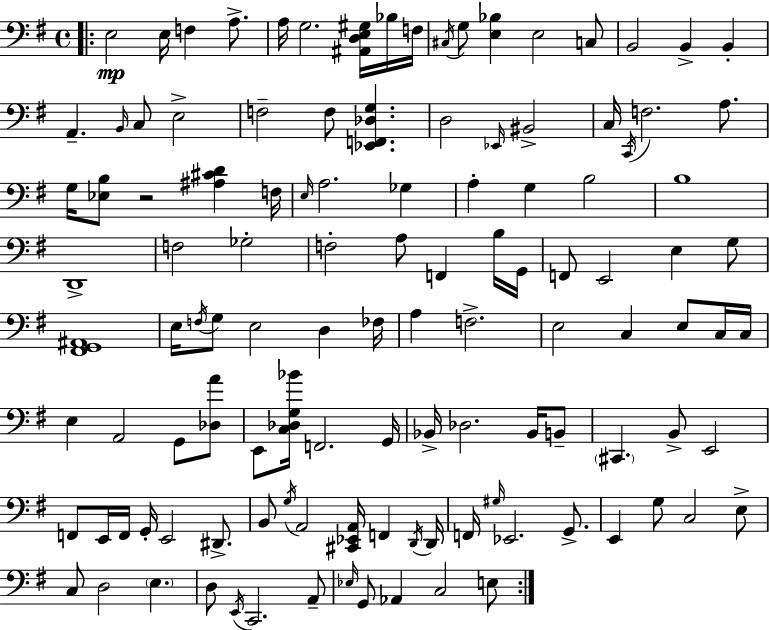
{
  \clef bass
  \time 4/4
  \defaultTimeSignature
  \key g \major
  \repeat volta 2 { \bar ".|:" e2\mp e16 f4 a8.-> | a16 g2. <ais, d e gis>16 bes16 f16 | \acciaccatura { cis16 } g8 <e bes>4 e2 c8 | b,2 b,4-> b,4-. | \break a,4.-- \grace { b,16 } c8 e2-> | f2-- f8 <ees, f, des g>4. | d2 \grace { ees,16 } bis,2-> | c16 \acciaccatura { c,16 } f2. a8. | \break g16 <ees b>8 r2 <ais cis' d'>4 f16 | \grace { e16 } a2. ges4 | a4-. g4 b2 | b1 | \break d,1-> | f2 ges2-. | f2-. a8 f,4 b16 g,16 | f,8 e,2 e4 g8 | \break <fis, g, ais,>1 | e16 \acciaccatura { f16 } g8 e2 d4 fes16 | a4 f2.-> | e2 c4 e8 c16 c16 | \break e4 a,2 g,8 <des a'>8 | e,8 <c des g bes'>16 f,2. g,16 | bes,16-> des2. bes,16 b,8-- | \parenthesize cis,4. b,8-> e,2 | \break f,8 e,16 f,16 g,16-. e,2 dis,8.-> | b,8 \acciaccatura { g16 } a,2 <cis, ees, a,>16 f,4 \acciaccatura { d,16 } d,16 | f,16 \grace { gis16 } ees,2. g,8.-> | e,4 g8 c2 e8-> | \break c8 d2 \parenthesize e4. | d8 \acciaccatura { e,16 } c,2. a,8-- | \grace { ees16 } g,8 aes,4 c2 e8 | }
}